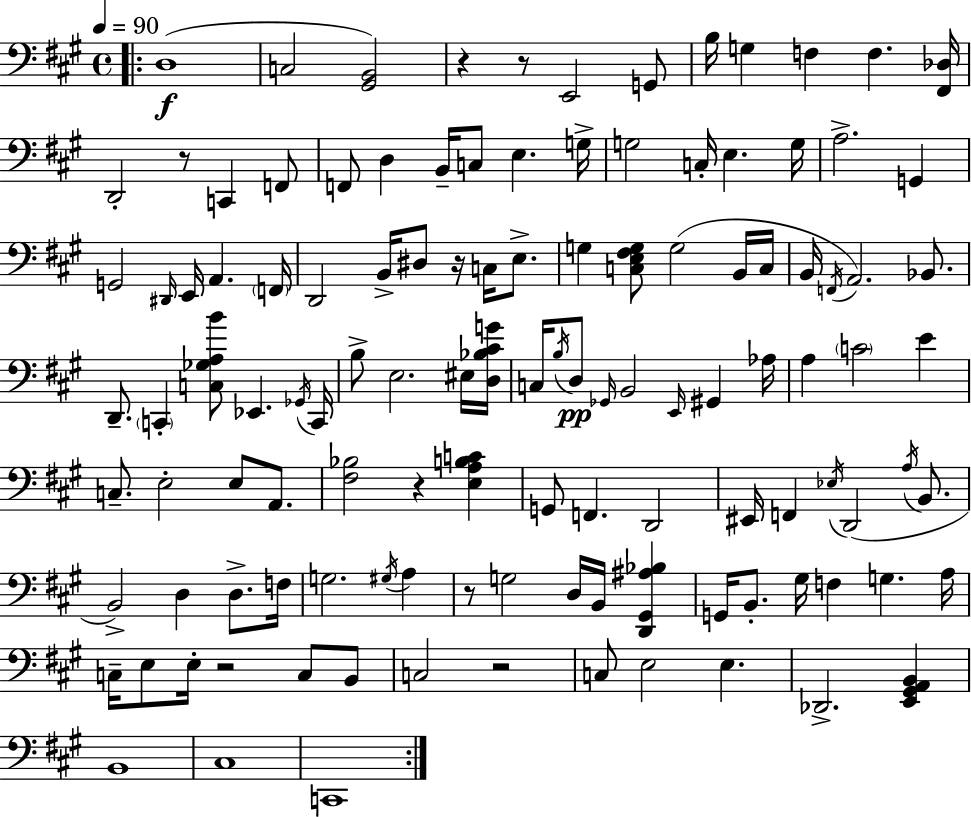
{
  \clef bass
  \time 4/4
  \defaultTimeSignature
  \key a \major
  \tempo 4 = 90
  \repeat volta 2 { \bar ".|:" d1(\f | c2 <gis, b,>2) | r4 r8 e,2 g,8 | b16 g4 f4 f4. <fis, des>16 | \break d,2-. r8 c,4 f,8 | f,8 d4 b,16-- c8 e4. g16-> | g2 c16-. e4. g16 | a2.-> g,4 | \break g,2 \grace { dis,16 } e,16 a,4. \parenthesize f,16 | d,2 b,16-> dis8 r16 c16 e8.-> | g4 <c e fis g>8 g2( b,16 c16 | b,16 \acciaccatura { f,16 } a,2.) bes,8. | \break d,8.-- \parenthesize c,4-. <c ges a b'>8 ees,4. \acciaccatura { ges,16 } c,16 | b8-> e2. eis16 <d bes cis' g'>16 | c16 \acciaccatura { b16 }\pp d8 \grace { ges,16 } b,2 \grace { e,16 } gis,4 aes16 | a4 \parenthesize c'2 e'4 | \break c8.-- e2-. e8 a,8. | <fis bes>2 r4 <e a b c'>4 | g,8 f,4. d,2 | eis,16 f,4 \acciaccatura { ees16 } d,2( \acciaccatura { a16 } b,8. | \break b,2->) d4 d8.-> f16 | g2. \acciaccatura { gis16 } a4 | r8 g2 d16 b,16 <d, gis, ais bes>4 | g,16 b,8.-. gis16 f4 g4. a16 | \break c16-- e8 e16-. r2 c8 b,8 | c2 r2 | c8 e2 e4. | des,2.-> <e, gis, a, b,>4 | \break b,1 | cis1 | c,1 | }
}